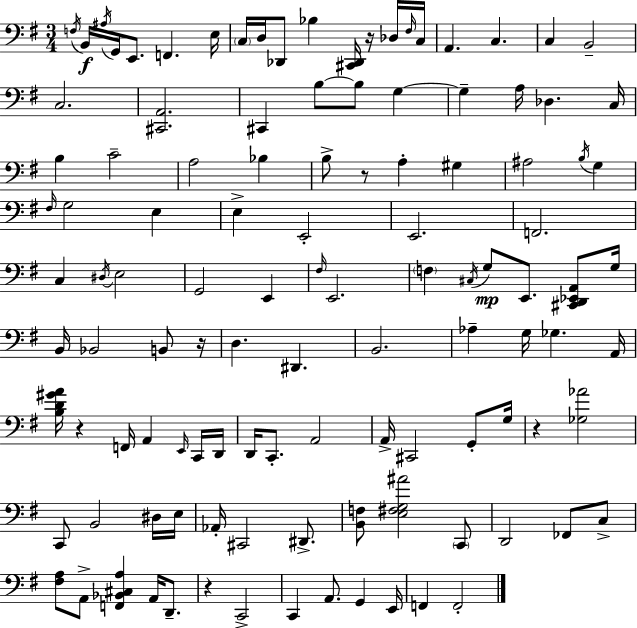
X:1
T:
M:3/4
L:1/8
K:G clef=bass
{/=F,/2} !f!B,,/2 {/^A,/2} G,,/2 E,,3/2 =F,,3 E,/2 | C,/2 D,/2 _D,, _B,2 [^C,,_D,,]/2 z/2 _D,/2 {F,/2} =C,/2 | A,,3 C,3 | C,2 !tenuto!B,,4 |
C,6 | [^C,,A,,]6 | ^C,,2 B,- B, G,2- | !tenuto!G,2 A,/2 _D,3 C,/2 |
B,2 !tenuto!C4 | A,4 _B,2 | !accent!B, z .A,2 ^G,2 | ^A,4 {/B,/2} G,2 |
{F,/2} G,4 E,2 | !accent!E,2 .E,,4 | E,,6 | =F,,6 |
C,2 {/^D,/2} E,4 | G,,4 E,,2 | {F,/2} E,,6 | =F,2 {/^C,/2} !mp!G, E,,3/2 [^C,,D,,_E,,A,,] G,/2 |
B,,/2 _B,,4 =B,, z/2 | D,3 ^D,,3 | B,,6 | !tenuto!_A,2 G,/2 _G,3 =A,,/2 |
[B,D^GA]/2 z2 =F,,/2 A,,2 {E,,/2} C,,/2 D,,/2 | D,,/2 .C,,3/2 A,,4 | !accent!A,,/2 ^C,,4 .G,, G,/2 | z2 [_G,_A]4 |
C,, B,,4 ^D,/2 E,/2 | ._A,,/2 ^C,,4 !accent!^D,,3/2 | [B,,=F,] [E,^F,G,^A]4 C,, | D,,4 _F,, !accent!C, |
[F,A,] !accent!A,, [=F,,_B,,^C,A,]2 A,,/2 !tenuto!D,,3/2 | z2 !accent!C,,4 | C,,2 A,,3/2 G,,2 E,,/2 | =F,,2 .=F,,4 |]